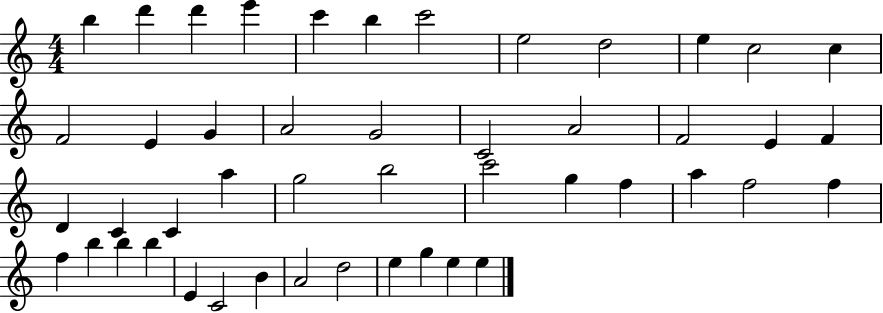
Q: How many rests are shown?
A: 0